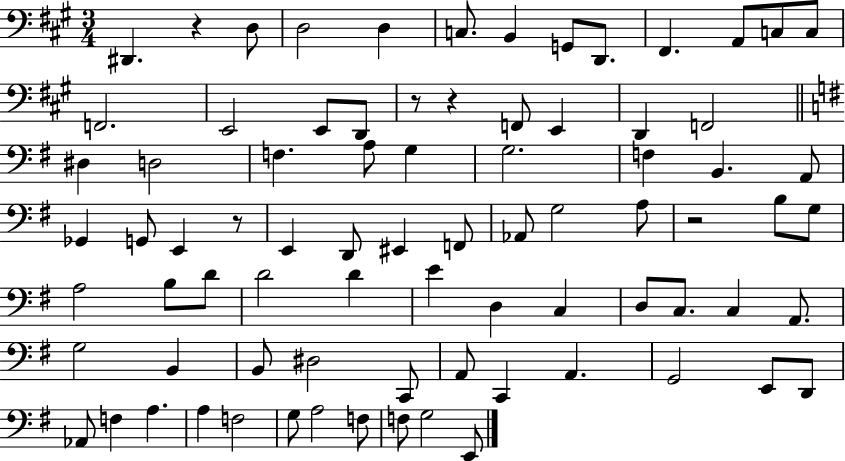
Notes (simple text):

D#2/q. R/q D3/e D3/h D3/q C3/e. B2/q G2/e D2/e. F#2/q. A2/e C3/e C3/e F2/h. E2/h E2/e D2/e R/e R/q F2/e E2/q D2/q F2/h D#3/q D3/h F3/q. A3/e G3/q G3/h. F3/q B2/q. A2/e Gb2/q G2/e E2/q R/e E2/q D2/e E#2/q F2/e Ab2/e G3/h A3/e R/h B3/e G3/e A3/h B3/e D4/e D4/h D4/q E4/q D3/q C3/q D3/e C3/e. C3/q A2/e. G3/h B2/q B2/e D#3/h C2/e A2/e C2/q A2/q. G2/h E2/e D2/e Ab2/e F3/q A3/q. A3/q F3/h G3/e A3/h F3/e F3/e G3/h E2/e